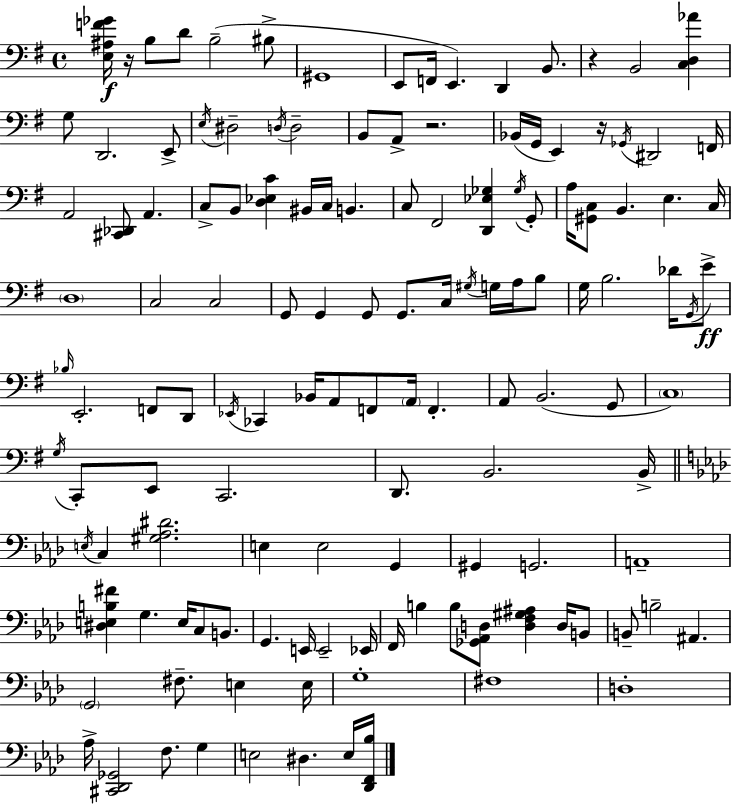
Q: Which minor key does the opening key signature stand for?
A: E minor